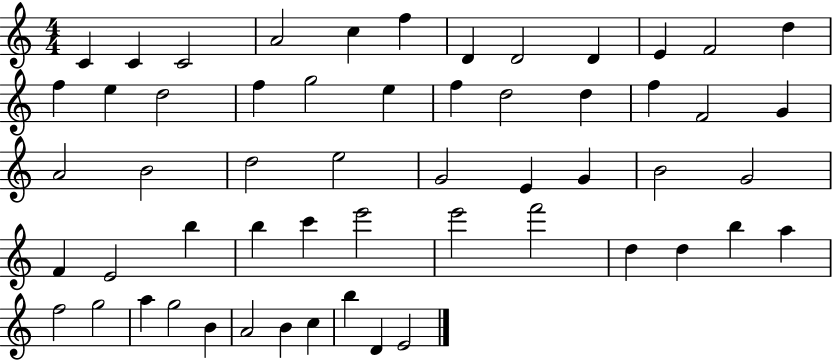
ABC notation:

X:1
T:
M:4/4
L:1/8
K:C
C2 C2 C4 | A4 c2 f2 | D2 D4 D2 | E2 F4 d2 |
f2 e2 d4 | f2 g4 e2 | f2 d4 d2 | f2 F4 G2 |
A4 B4 | d4 e4 | G4 E2 G2 | B4 G4 |
F2 E4 b2 | b2 c'2 e'4 | e'4 f'4 | d2 d2 b2 a2 |
f4 g4 | a2 g4 B2 | A4 B2 c2 | b2 D2 E4 |]